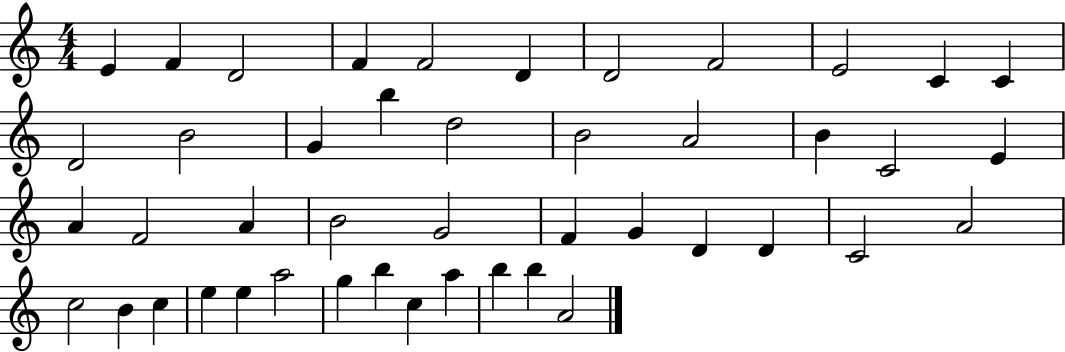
E4/q F4/q D4/h F4/q F4/h D4/q D4/h F4/h E4/h C4/q C4/q D4/h B4/h G4/q B5/q D5/h B4/h A4/h B4/q C4/h E4/q A4/q F4/h A4/q B4/h G4/h F4/q G4/q D4/q D4/q C4/h A4/h C5/h B4/q C5/q E5/q E5/q A5/h G5/q B5/q C5/q A5/q B5/q B5/q A4/h